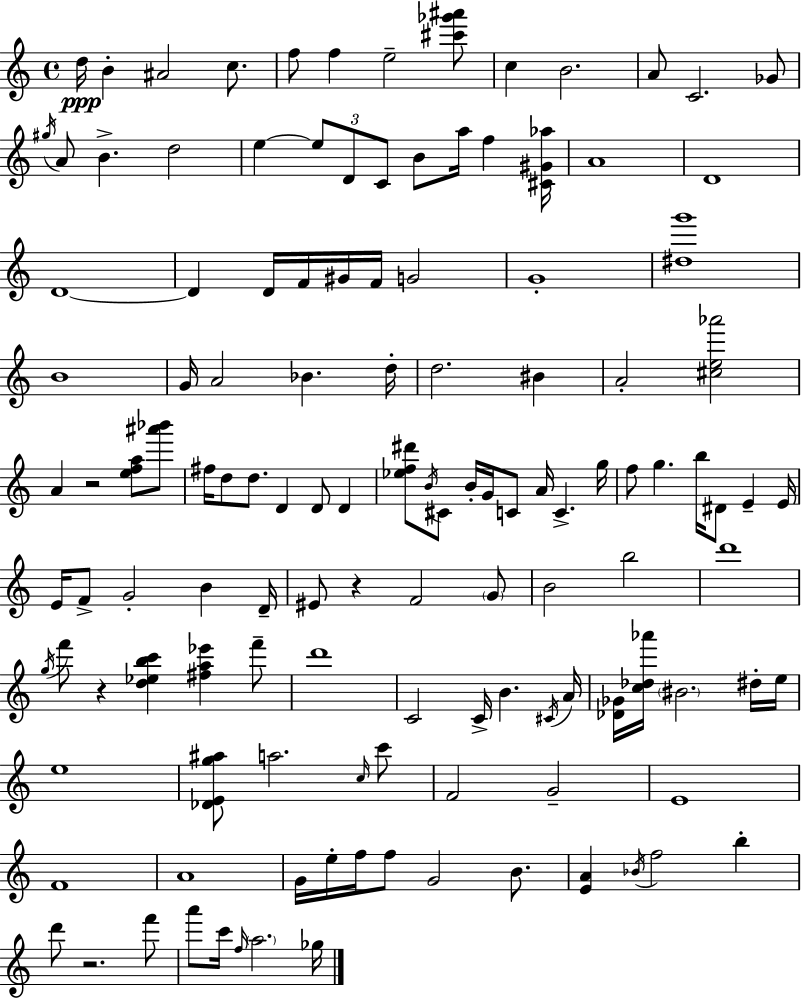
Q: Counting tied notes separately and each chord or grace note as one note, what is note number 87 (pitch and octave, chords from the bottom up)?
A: C4